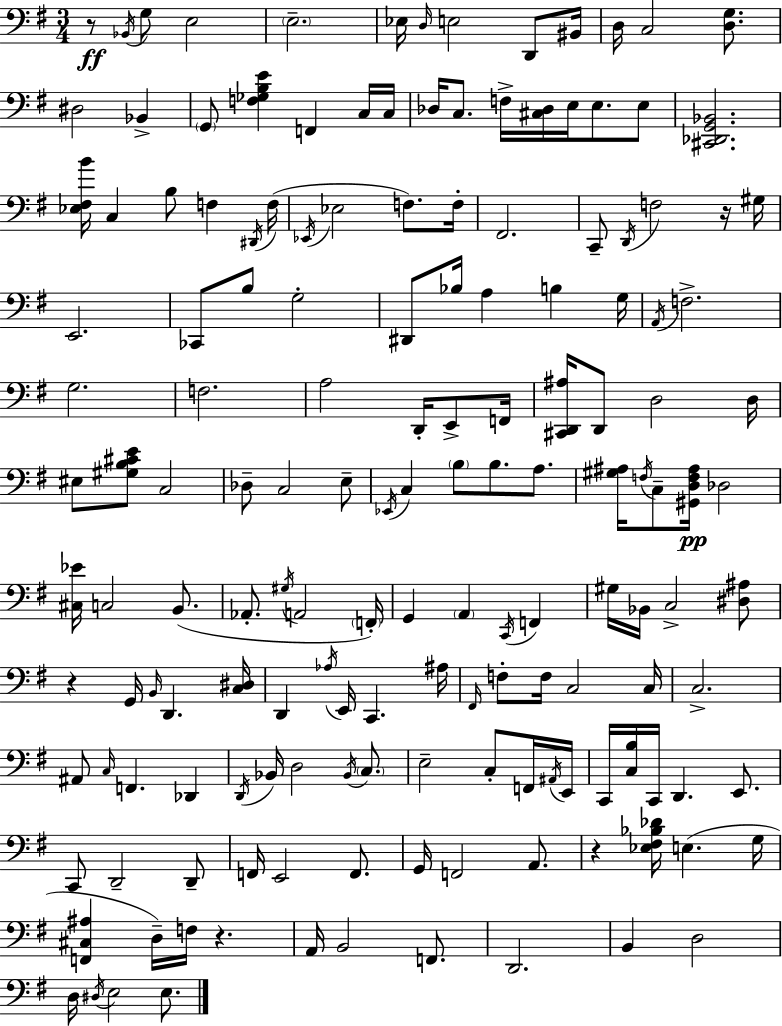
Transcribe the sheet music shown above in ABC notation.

X:1
T:
M:3/4
L:1/8
K:G clef=bass
!ff!z {/_B,,/2} G, E,4 | !tenuto!E,6 | _E,/2 {D,/2} =E,4 D,, ^B,,/2 | D,/2 C,4 [D,G,]3/2 |
^D,4 !accent!_B,,2 | G,, [=F,_G,B,E]2 =F,,2 C,/2 C,/2 | _D,/2 C,3/2 !accent!=F,/2 [^C,_D,]/2 E,/2 E,3/2 E, | [^C,,_D,,G,,_B,,]6 |
[_E,F,B]/2 C,2 B, =F,2 {/^D,,/2} (=F,/2 | {/_E,,/2} _E,4 =F,3/2) .=F,/2 | F,,6 | !tenuto!C,, {/D,,/2} =F,4 z/2 ^G,/2 |
E,,6 | _C,, B, .G,4 | ^D,, _B,/2 A,2 =B,2 G,/2 | {/A,,/2} !accent!=F,6 |
G,6 | =F,6 | A,4 .D,,/2 !accent!E,, =F,,/2 | [^C,,D,,^A,]/2 D,, D,4 D,/2 |
^E, [^G,B,^C=E] =C,4 | !tenuto!_D, C,4 !tenuto!E, | {/_E,,/2} C,2 B, B,3/2 A,3/2 | [^G,^A,]/2 {/=F,/2} !tenuto!C, !pp![^G,,D,=F,^A,]/2 _D,4 |
[^C,_E]/2 =C,4 (B,,3/2 | ._A,,3/2 {/^G,/2} =A,,4 .=F,,/2) | G,,2 A,,2 {/C,,/2} =F,,2 | ^G,/2 _B,,/2 !accent!C,4 [^D,^A,] |
z2 G,,/2 {B,,/2} D,,3 [C,^D,]/2 | D,,2 {/_A,/2} E,,/2 C,,3 ^A,/2 | {F,,/2} .=F, =F,/2 C,4 C,/2 | !accent!C,6 |
^A,, {C,/2} =F,,3 _D,,2 | {/D,,/2} _B,,/2 D,4 {/_B,,/2} C,3/2 | !tenuto!E,4 .C, =F,,/2 {/^A,,/2} E,,/2 | C,,/2 [C,B,]/2 C,,/2 D,,3 E,,3/2 |
C,, !tenuto!D,,4 !tenuto!D,, | =F,,/2 E,,4 =F,,3/2 | G,,/2 =F,,4 A,,3/2 | z2 [_E,F,_B,_D]/2 (=E,3 G,/2 |
[=F,,^C,^A,]2 !tenuto!D,/2) =F,/2 z3 | A,,/2 B,,4 =F,,3/2 | D,,6 | B,,2 D,4 |
D,/2 {/^D,/2} E,4 E,3/2 |]